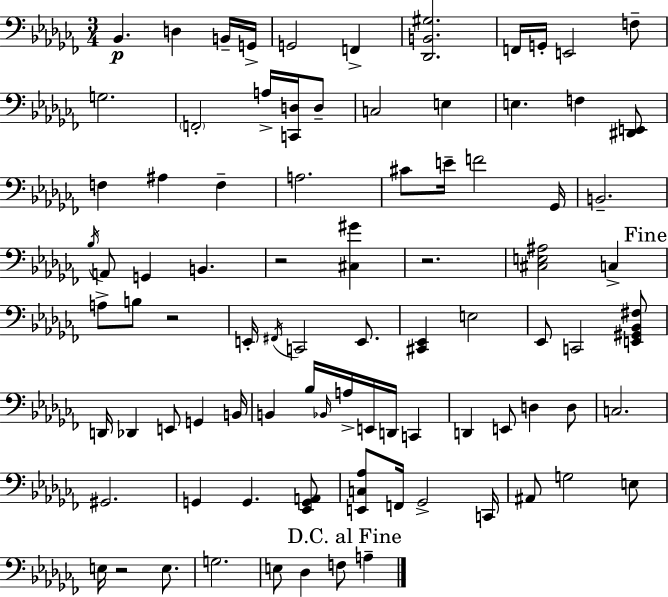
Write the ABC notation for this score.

X:1
T:
M:3/4
L:1/8
K:Abm clef=bass
!p!B,,3 =D,2 !tenuto!=B,,/2 !accent!=G,,/2 | =G,,4 !accent!=F,,2 | [D,,=B,,^G,]6 | =F,,/2 .=G,,/2 =E,,4 !tenuto!=F, |
=G,6 | .=F,,4 !accent!=A,/2 [=C,,=D,]/2 !tenuto!=D, | =C,4 =E,2 | =E,3 =F,2 [^D,,=E,,] |
=F,2 ^A,2 !tenuto!=F,2 | =A,6 | ^C !tenuto!=E/2 =F4 G,,/2 | !tenuto!=B,,6 |
{/B,/2} =A,, =G,,2 =B,,3 | z4 [^C,^G]2 | z6 | [^C,=E,^A,]4 !accent!=C,2 "^Fine"|
!accent!=A, =B, z4 | .=E,,/2 {/^F,,/2} =C,,4 =E,,3/2 | [^C,,E,,]2 =E,4 | E,, =C,,4 [=E,,^G,,B,,^F,] |
=D,,/2 _D,,2 =E,, =G,,2 =B,,/2 | =B,,2 _B,/2 {_B,,/2} !accent!=A,/2 =E,,/2 =D,,/2 =C,,2 | =D,,2 =E,, =D,2 =D, | =C,6 |
^G,,6 | =G,,2 =G,,3 [E,,=G,,=A,,] | [=E,,=C,A,] =F,,/2 !accent!G,,4 =C,,/2 | ^A,, =G,4 =E, |
=E,/2 z4 =E,3/2 | =G,6 | =E, D,2 =F, !tenuto!=A,2 "^D.C. al Fine"|]